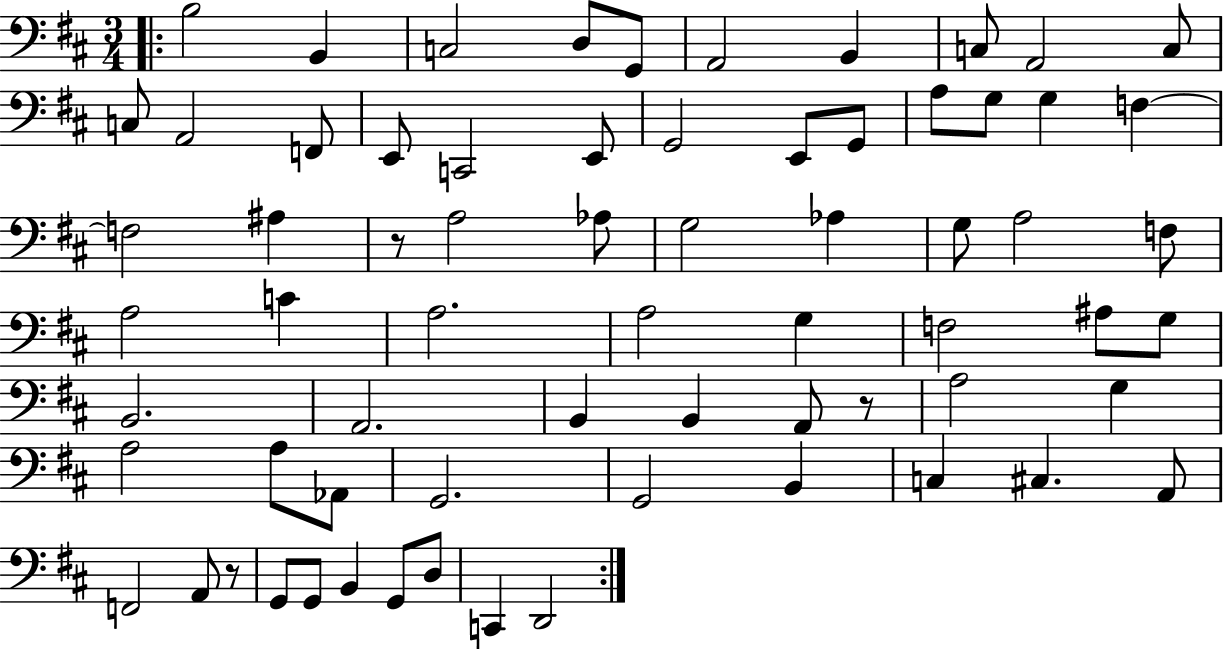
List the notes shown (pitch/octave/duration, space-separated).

B3/h B2/q C3/h D3/e G2/e A2/h B2/q C3/e A2/h C3/e C3/e A2/h F2/e E2/e C2/h E2/e G2/h E2/e G2/e A3/e G3/e G3/q F3/q F3/h A#3/q R/e A3/h Ab3/e G3/h Ab3/q G3/e A3/h F3/e A3/h C4/q A3/h. A3/h G3/q F3/h A#3/e G3/e B2/h. A2/h. B2/q B2/q A2/e R/e A3/h G3/q A3/h A3/e Ab2/e G2/h. G2/h B2/q C3/q C#3/q. A2/e F2/h A2/e R/e G2/e G2/e B2/q G2/e D3/e C2/q D2/h